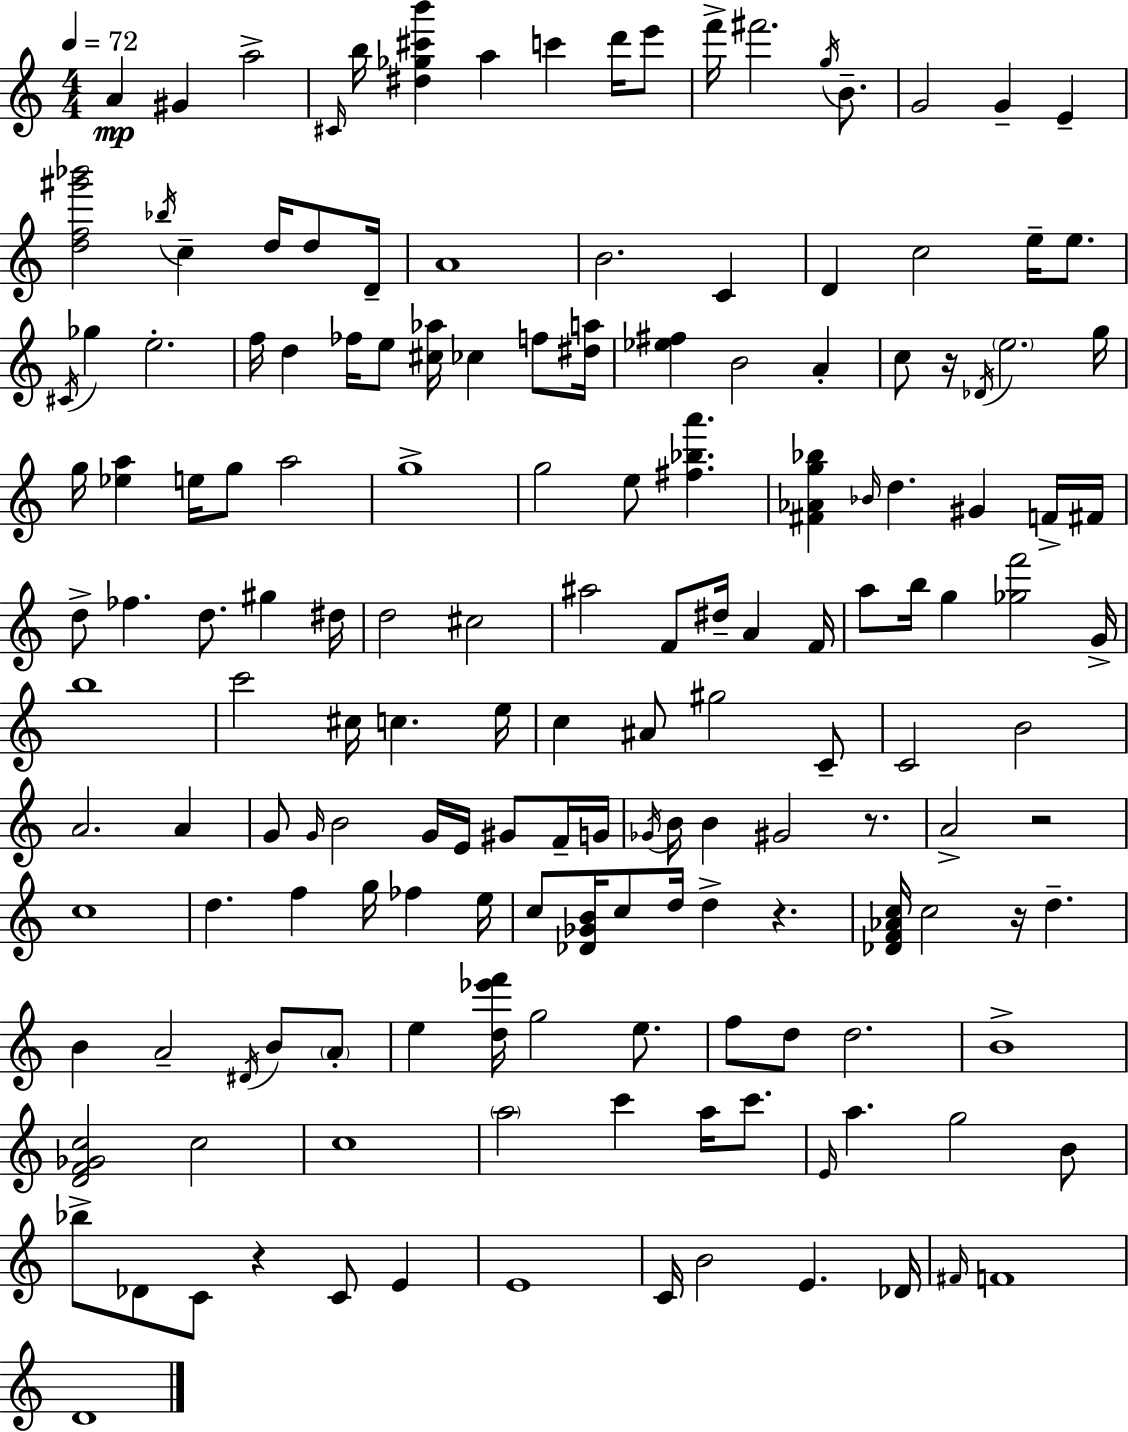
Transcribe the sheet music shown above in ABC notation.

X:1
T:
M:4/4
L:1/8
Q:1/4=72
K:C
!mp!A2 ^G2 !accent!a4 | {^C/2} b/2 [^d_g^c'b']2 a2 =c'2 =d'/2 e' | !accent!f'/2 ^f'6 {/g/2} !tenuto!B3/2 | G4 !tenuto!G2 !tenuto!E2 |
[df^g'_b']4 {/_b/2} !tenuto!c2 d/2 d !tenuto!D/2 | A8 | B6 C2 | D2 c4 !tenuto!e/2 e3/2 |
{/^C/2} _g2 .e6 | f/2 d2 _f/2 e [^c_a]/2 _c2 =f [^d=a]/2 | [_e^f]2 B4 .A2 | c z/2 {/_D/2} e6 g/2 |
g/2 [_ea]2 =e/2 g a4 | !accent!g8 | g4 e [^f_ba']3 | [^F_Ag_b]2 {_B/2} d3 ^G2 !accent!=F/2 ^F/2 |
!accent!d _f3 d3/2 ^g2 ^d/2 | d4 ^c4 | ^a4 F !tenuto!^d/2 =A2 F/2 | a b/2 g2 [_gf']4 !accent!=G/2 |
b8 | c'4 ^c/2 =c3 e/2 | c2 ^A ^g4 !tenuto!C | C4 B4 |
A6 A2 | G {G/2} B4 G/2 E/2 ^G !tenuto!F/2 =G/2 | {/_G/2} B/2 B2 ^G4 z3/2 | !accent!A4 z4 |
c8 | d3 f2 g/2 _f2 e/2 | c [_D_GB]/2 c =d/2 !accent!=d2 z3 | [_DF_Ac]/2 c4 z/2 !tenuto!=d3 |
B2 !tenuto!A4 {/^D/2} B .A | e2 [d_e'f']/2 g4 =e3/2 | f d d6 | !accent!B8 |
[DF_Gc]4 c4 | c8 | a4 c'2 a/2 c'3/2 | {E/2} a3 g4 B |
!accent!_b _D C z2 C E2 | E8 | C/2 B4 E3 _D/2 | {^F/2} =F8 |
D8 |]